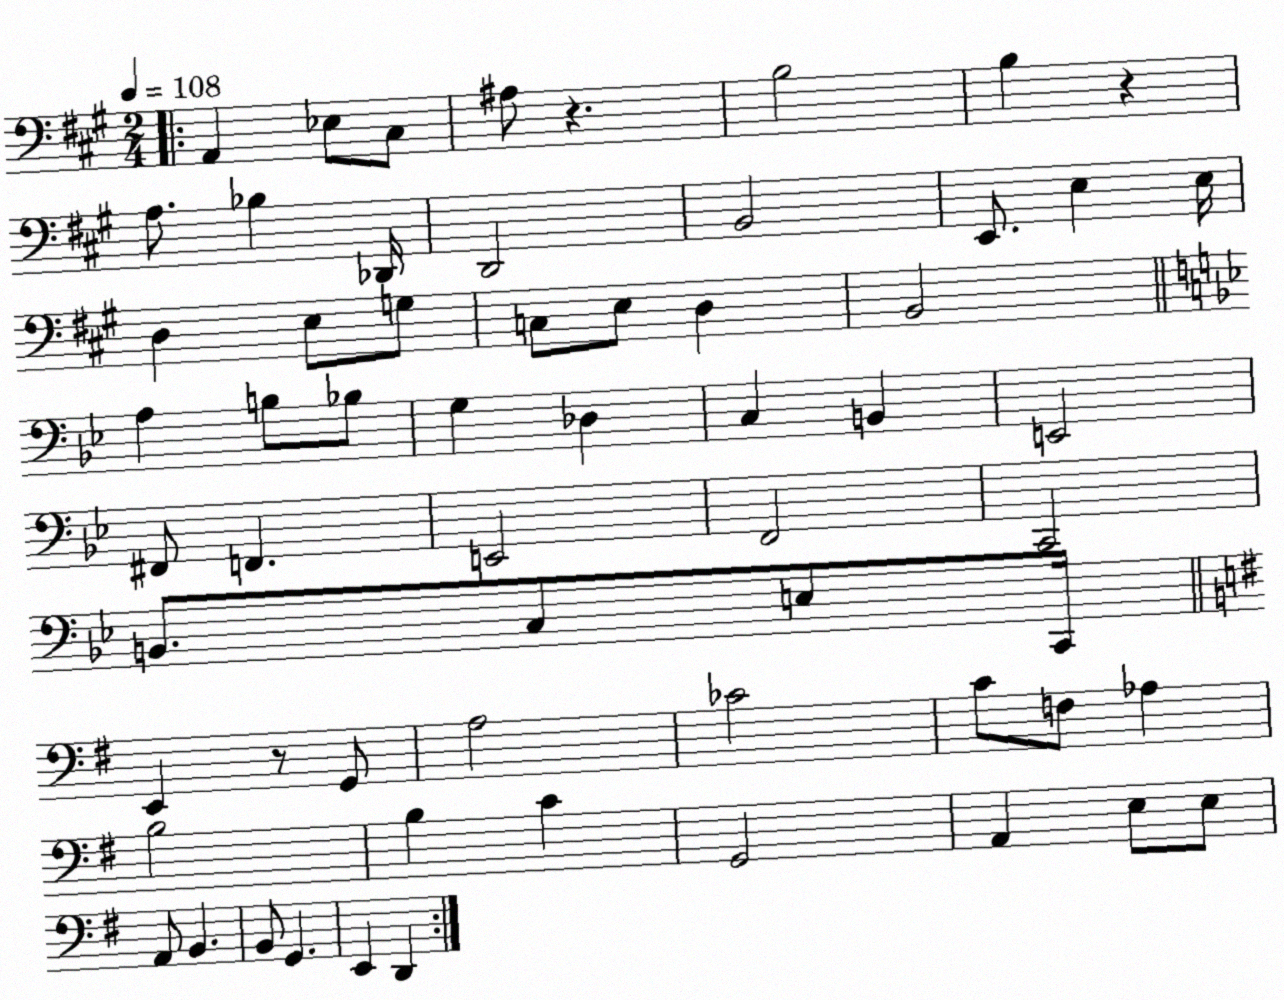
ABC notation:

X:1
T:
M:2/4
L:1/8
Q:1/4=108
K:A clef=bass
|: A,,2 _E, C, | ^A, z3 | B,4 | B,2 z2 |
A,3/2 _B,2 _D,,/2 | D,,4 | B,,4 | E,,3/2 E,2 E,/2 |
D,2 E, =G, | =C, E, D,2 | B,,4 ||
K:Bb clef=bass
A,2 =B, _B, | G,2 _D,2 | C,2 =B,,2 | =E,,4 |
^F,, =F,,3 | =E,,4 | F,,4 | C,,4 |
=B,,3/2 C, =E, C,,/2 ||
K:Em clef=bass
E,,2 z G,, | A,4 | _C4 | C =F, _A,2 |
B,4 | B,2 C2 | G,,4 | A,,2 E, E, |
A,, B,,3 | B,, G,,3 | E,,2 D,,2 :|